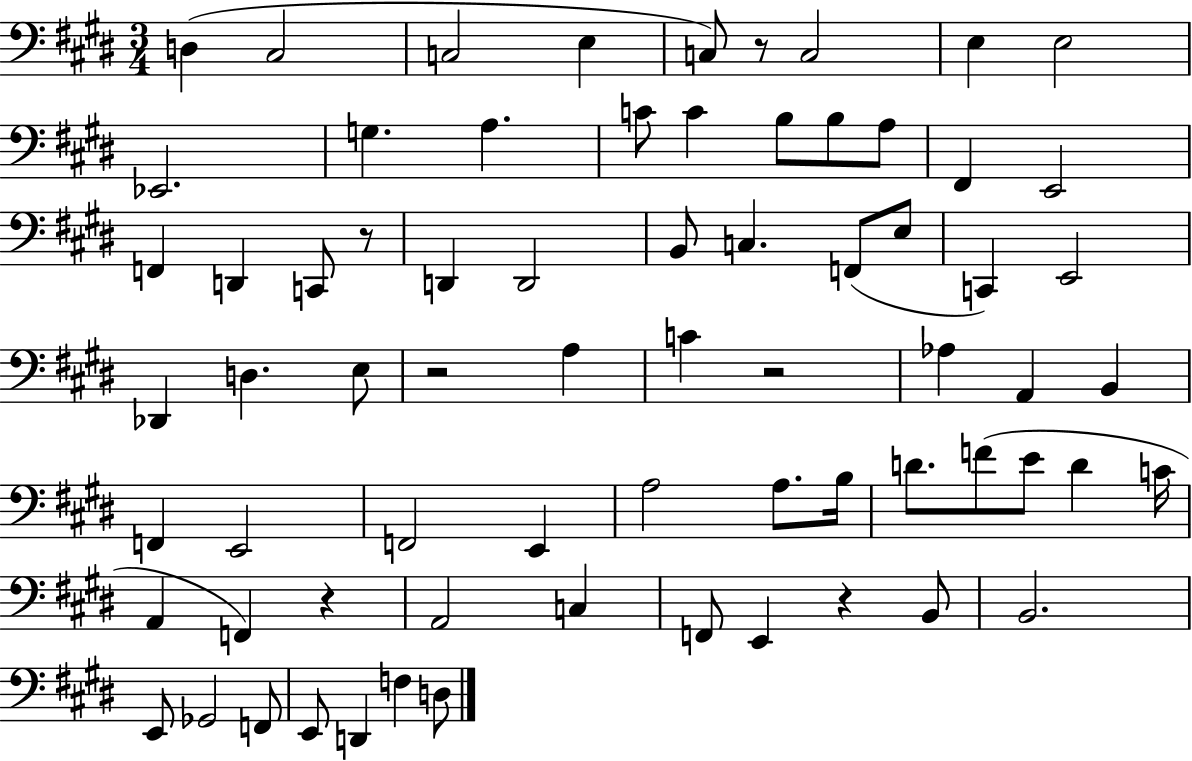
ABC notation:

X:1
T:
M:3/4
L:1/8
K:E clef=bass
(=D,2 C,4 | =C,4 E,2 | =C,) z =C,4 | E,2 E,4 |
_E,,6 | =G,3 A,3 | =C =C2 B, B, A, | F,,2 E,,4 |
=F,,2 =D,,2 =C,, z | =D,,2 =D,,4 | B,, =C,3 (=F,, E, | =C,,2) E,,4 |
_D,,2 =D,3 E, | z4 A,2 | =C2 z4 | _A,2 =A,,2 B,,2 |
=F,,2 E,,4 | =F,,4 E,,2 | A,4 A,3/2 B,/2 | =D3/2 (=F E =D2 =C/2 |
A,,2 =F,,2) z2 | A,,4 =C,2 | =F,, E,,2 z2 B,, | B,,6 |
E,, _G,,4 =F,, | E,, =D,,2 =F,2 =D, |]